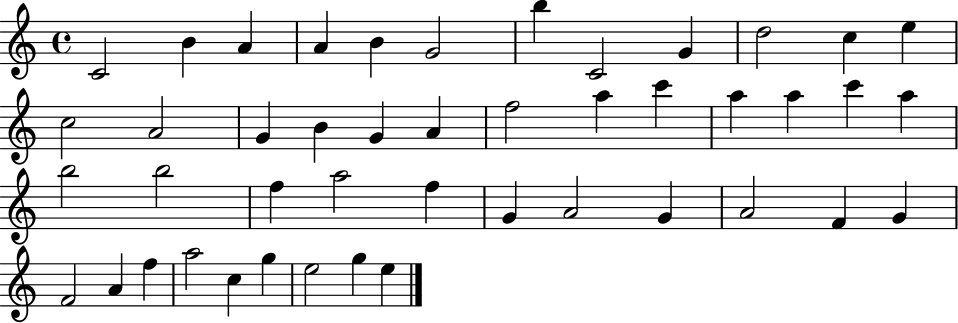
X:1
T:
M:C
L:1/8
K:C
C4 B2 A2 | A2 B2 G4 | b2 C4 G2 | d4 c2 e2 |
c4 A4 | G2 B2 G2 A2 | f4 a2 c'2 | a2 a2 c'2 a2 |
b4 b4 | f2 a4 f2 | G2 A4 G2 | A4 F2 G2 |
F4 A2 f2 | a4 c2 g2 | e4 g2 e2 |]